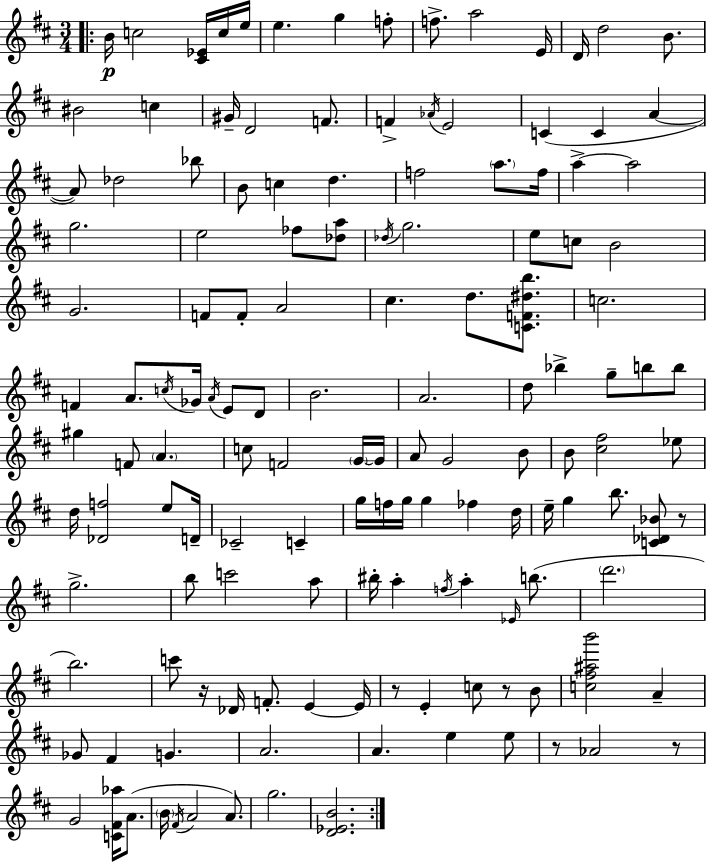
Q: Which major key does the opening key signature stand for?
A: D major